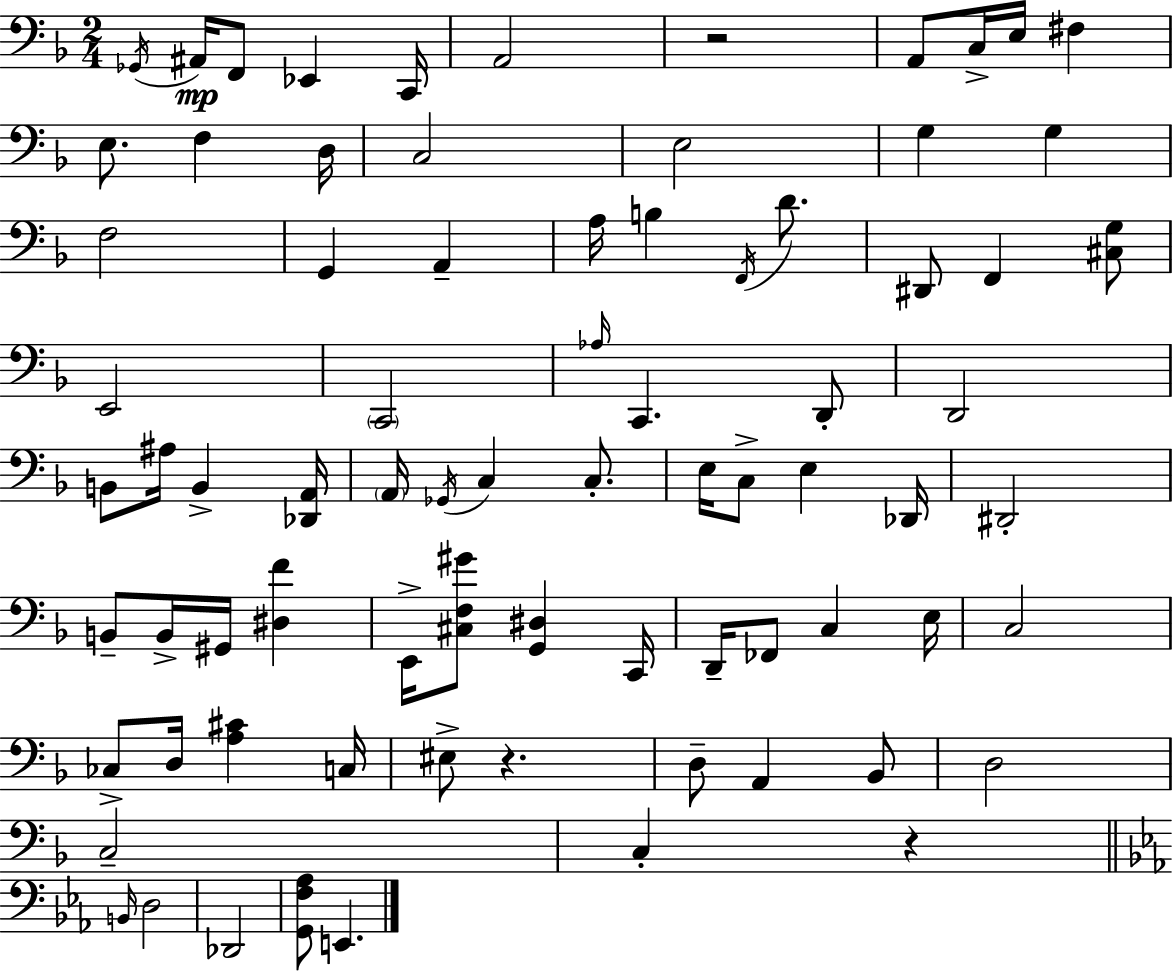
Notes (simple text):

{Gb2/s} A#2/s F2/e Eb2/q C2/s A2/h R/h A2/e C3/s E3/s F#3/q E3/e. F3/q D3/s C3/h E3/h G3/q G3/q F3/h G2/q A2/q A3/s B3/q {F2/s} D4/e. D#2/e F2/q [C#3,G3]/e E2/h C2/h {Ab3/s} C2/q. D2/e D2/h B2/e A#3/s B2/q [Db2,A2]/s A2/s {Gb2/s} C3/q C3/e. E3/s C3/e E3/q Db2/s D#2/h B2/e B2/s G#2/s [D#3,F4]/q E2/s [C#3,F3,G#4]/e [G2,D#3]/q C2/s D2/s Fb2/e C3/q E3/s C3/h Cb3/e D3/s [A3,C#4]/q C3/s E#3/e R/q. D3/e A2/q Bb2/e D3/h C3/h C3/q R/q {B2/s} D3/h Db2/h [G2,F3,Ab3]/e E2/q.